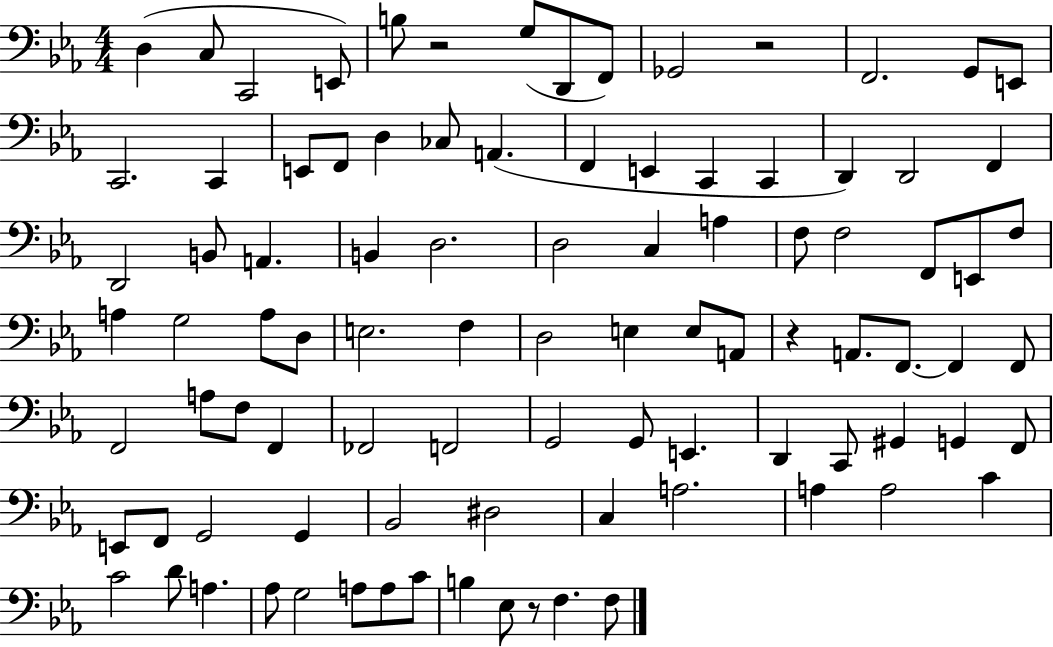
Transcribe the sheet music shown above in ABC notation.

X:1
T:
M:4/4
L:1/8
K:Eb clef=bass
(D,2 C, C,,4 =E,,) | =B, z4 (G, D,, F,,) | _G,,4 z4 | F,,6 G,, =E,, |
C,,6 C,,2 | =E,, F,, D,2 _C, (=A,,3 | F,,2 =E,,2 C,,2 C,,2 | D,,2) D,,4 F,,2 |
D,,4 =B,, =A,,3 | =B,,2 D,6 | D,4 C,2 =A,2 | F, F,4 F,, =E,, F, |
=A,2 G,4 =A, D, | =E,6 F,2 | D,4 =E,2 =E, =A,, | z2 =A,,3/2 F,,3/2- F,,2 F,, |
F,,4 =A, F, F,,2 | _F,,4 =F,,4 | G,,4 G,, =E,,3 | D,,2 C,, ^G,,2 =G,,2 F,, |
=E,, F,, G,,4 G,,2 | B,,4 ^D,4 | C,2 =A,6 | =A,2 =A,4 C2 |
C4 D =A,3 | A, G,4 =A, =A, C | =B,2 E, z F,3 F, |]